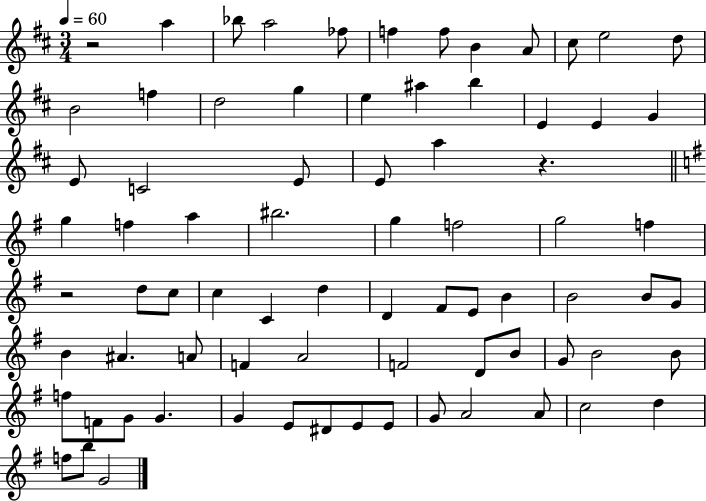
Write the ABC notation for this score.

X:1
T:
M:3/4
L:1/8
Q:1/4=60
K:D
z4 a2 | _b a4 _f | =f2 =f B2 A | c e4 d |
B4 =f2 | d4 g2 | e2 ^a2 b2 | E2 E2 G2 |
E =C4 E | E a2 z3 ||
K:G
g2 =f2 a2 | ^b6 | g2 =f4 | g4 =f2 |
z4 d c | c2 C2 d2 | D2 F E B2 | B4 B G |
B2 ^A3 =A | =F2 A4 | =F4 D B | G B4 B |
=f =F G G3 | G2 E ^D E E | G A4 A | c4 d2 |
=f b G4 |]